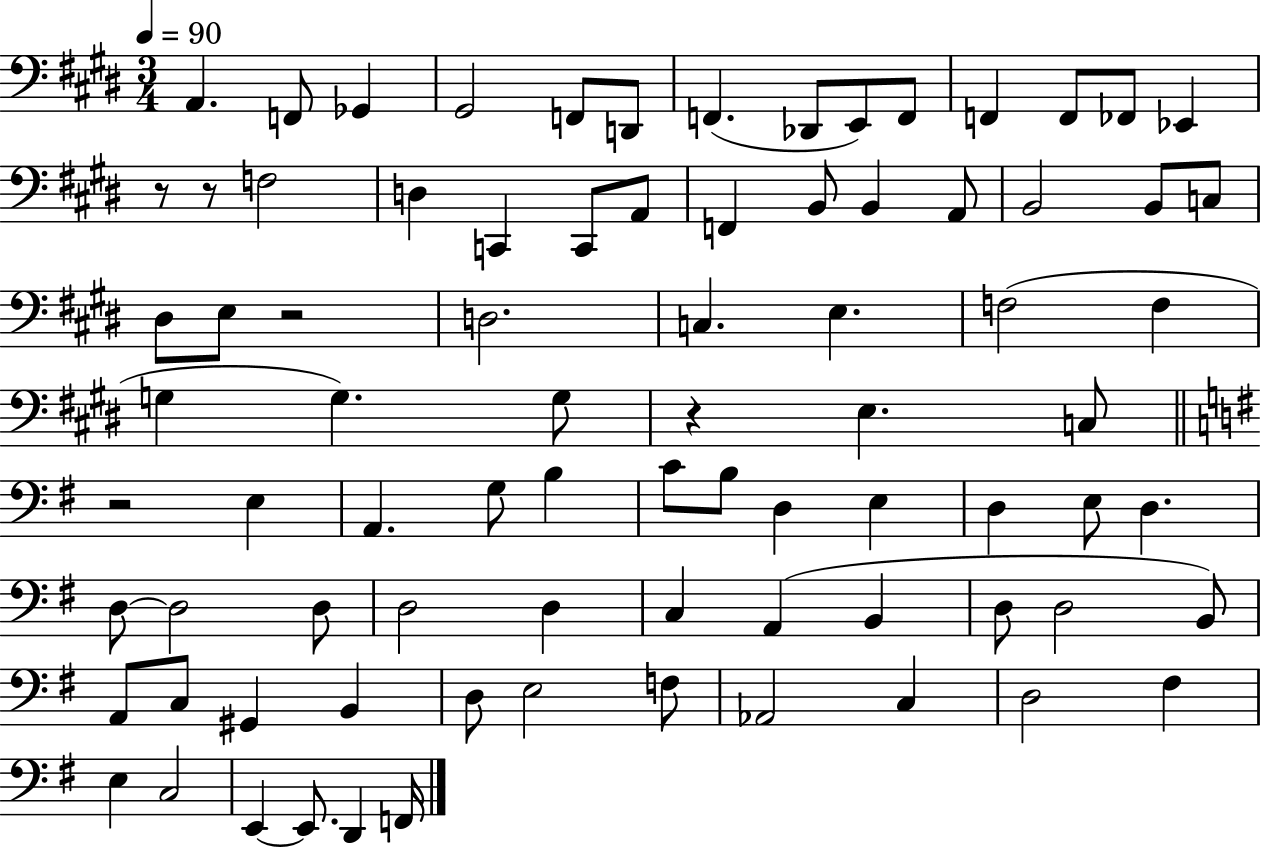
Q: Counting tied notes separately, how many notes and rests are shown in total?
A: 82